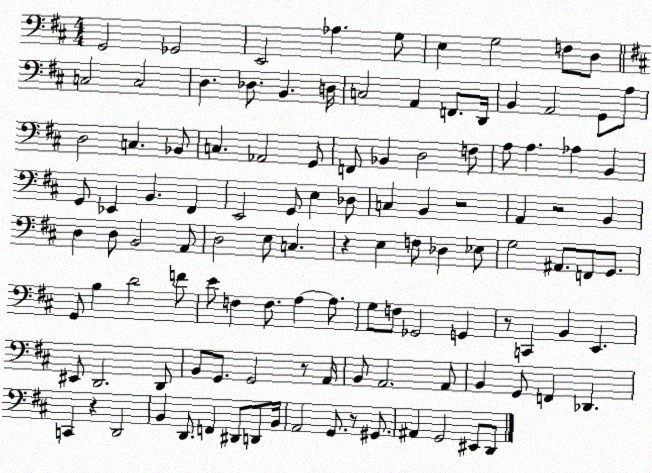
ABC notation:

X:1
T:
M:4/4
L:1/8
K:D clef=bass
G,,4 _G,,4 | E,,4 _A,3 G, | E,2 G,4 =F, D, ||
K:D clef=bass
=C,4 =C,4 | D,3 _D,3/2 B,,3 =D,/2 | =C,4 A,,2 =F,,3/2 D,,/2 | B,,2 A,,4 G,, A, |
D,4 =C,3 _B,, | =C,3 _A,,4 G,, | =F,, _B,,2 D,4 =F, | A, A,3 _A,2 B,,2 |
G,, _E,,2 B,,3 F,,2 | E,,4 G,, E,2 _D, | =C,2 B,,2 z4 | A,,2 z4 B,,2 |
D,2 D, B,,4 A,, | D,4 E, =C,3 | z2 E,2 =F, _D,2 _E, | G,4 ^A,,3/2 =F,, G,,3/2 |
G,, B,2 D4 =F | E =F,2 =F,3/2 A,2- A,3/2 | G, =F, _G,,4 =G,,2 | z =C,,2 B,,2 E,,3 |
^E,, D,,6 D,, | B,, G,,3/2 G,,4 z A,,/2 | B,, A,,6 A,, | B,,2 G,, =F,,2 _D,,3 |
=C,,2 z2 D,,4 | B,,2 D,,3/2 =F,,2 ^D,, =D,, B,,/2 | A,,4 G,,3/2 z ^G,,3/2 | ^A,,2 G,,4 ^E,, D,, |]